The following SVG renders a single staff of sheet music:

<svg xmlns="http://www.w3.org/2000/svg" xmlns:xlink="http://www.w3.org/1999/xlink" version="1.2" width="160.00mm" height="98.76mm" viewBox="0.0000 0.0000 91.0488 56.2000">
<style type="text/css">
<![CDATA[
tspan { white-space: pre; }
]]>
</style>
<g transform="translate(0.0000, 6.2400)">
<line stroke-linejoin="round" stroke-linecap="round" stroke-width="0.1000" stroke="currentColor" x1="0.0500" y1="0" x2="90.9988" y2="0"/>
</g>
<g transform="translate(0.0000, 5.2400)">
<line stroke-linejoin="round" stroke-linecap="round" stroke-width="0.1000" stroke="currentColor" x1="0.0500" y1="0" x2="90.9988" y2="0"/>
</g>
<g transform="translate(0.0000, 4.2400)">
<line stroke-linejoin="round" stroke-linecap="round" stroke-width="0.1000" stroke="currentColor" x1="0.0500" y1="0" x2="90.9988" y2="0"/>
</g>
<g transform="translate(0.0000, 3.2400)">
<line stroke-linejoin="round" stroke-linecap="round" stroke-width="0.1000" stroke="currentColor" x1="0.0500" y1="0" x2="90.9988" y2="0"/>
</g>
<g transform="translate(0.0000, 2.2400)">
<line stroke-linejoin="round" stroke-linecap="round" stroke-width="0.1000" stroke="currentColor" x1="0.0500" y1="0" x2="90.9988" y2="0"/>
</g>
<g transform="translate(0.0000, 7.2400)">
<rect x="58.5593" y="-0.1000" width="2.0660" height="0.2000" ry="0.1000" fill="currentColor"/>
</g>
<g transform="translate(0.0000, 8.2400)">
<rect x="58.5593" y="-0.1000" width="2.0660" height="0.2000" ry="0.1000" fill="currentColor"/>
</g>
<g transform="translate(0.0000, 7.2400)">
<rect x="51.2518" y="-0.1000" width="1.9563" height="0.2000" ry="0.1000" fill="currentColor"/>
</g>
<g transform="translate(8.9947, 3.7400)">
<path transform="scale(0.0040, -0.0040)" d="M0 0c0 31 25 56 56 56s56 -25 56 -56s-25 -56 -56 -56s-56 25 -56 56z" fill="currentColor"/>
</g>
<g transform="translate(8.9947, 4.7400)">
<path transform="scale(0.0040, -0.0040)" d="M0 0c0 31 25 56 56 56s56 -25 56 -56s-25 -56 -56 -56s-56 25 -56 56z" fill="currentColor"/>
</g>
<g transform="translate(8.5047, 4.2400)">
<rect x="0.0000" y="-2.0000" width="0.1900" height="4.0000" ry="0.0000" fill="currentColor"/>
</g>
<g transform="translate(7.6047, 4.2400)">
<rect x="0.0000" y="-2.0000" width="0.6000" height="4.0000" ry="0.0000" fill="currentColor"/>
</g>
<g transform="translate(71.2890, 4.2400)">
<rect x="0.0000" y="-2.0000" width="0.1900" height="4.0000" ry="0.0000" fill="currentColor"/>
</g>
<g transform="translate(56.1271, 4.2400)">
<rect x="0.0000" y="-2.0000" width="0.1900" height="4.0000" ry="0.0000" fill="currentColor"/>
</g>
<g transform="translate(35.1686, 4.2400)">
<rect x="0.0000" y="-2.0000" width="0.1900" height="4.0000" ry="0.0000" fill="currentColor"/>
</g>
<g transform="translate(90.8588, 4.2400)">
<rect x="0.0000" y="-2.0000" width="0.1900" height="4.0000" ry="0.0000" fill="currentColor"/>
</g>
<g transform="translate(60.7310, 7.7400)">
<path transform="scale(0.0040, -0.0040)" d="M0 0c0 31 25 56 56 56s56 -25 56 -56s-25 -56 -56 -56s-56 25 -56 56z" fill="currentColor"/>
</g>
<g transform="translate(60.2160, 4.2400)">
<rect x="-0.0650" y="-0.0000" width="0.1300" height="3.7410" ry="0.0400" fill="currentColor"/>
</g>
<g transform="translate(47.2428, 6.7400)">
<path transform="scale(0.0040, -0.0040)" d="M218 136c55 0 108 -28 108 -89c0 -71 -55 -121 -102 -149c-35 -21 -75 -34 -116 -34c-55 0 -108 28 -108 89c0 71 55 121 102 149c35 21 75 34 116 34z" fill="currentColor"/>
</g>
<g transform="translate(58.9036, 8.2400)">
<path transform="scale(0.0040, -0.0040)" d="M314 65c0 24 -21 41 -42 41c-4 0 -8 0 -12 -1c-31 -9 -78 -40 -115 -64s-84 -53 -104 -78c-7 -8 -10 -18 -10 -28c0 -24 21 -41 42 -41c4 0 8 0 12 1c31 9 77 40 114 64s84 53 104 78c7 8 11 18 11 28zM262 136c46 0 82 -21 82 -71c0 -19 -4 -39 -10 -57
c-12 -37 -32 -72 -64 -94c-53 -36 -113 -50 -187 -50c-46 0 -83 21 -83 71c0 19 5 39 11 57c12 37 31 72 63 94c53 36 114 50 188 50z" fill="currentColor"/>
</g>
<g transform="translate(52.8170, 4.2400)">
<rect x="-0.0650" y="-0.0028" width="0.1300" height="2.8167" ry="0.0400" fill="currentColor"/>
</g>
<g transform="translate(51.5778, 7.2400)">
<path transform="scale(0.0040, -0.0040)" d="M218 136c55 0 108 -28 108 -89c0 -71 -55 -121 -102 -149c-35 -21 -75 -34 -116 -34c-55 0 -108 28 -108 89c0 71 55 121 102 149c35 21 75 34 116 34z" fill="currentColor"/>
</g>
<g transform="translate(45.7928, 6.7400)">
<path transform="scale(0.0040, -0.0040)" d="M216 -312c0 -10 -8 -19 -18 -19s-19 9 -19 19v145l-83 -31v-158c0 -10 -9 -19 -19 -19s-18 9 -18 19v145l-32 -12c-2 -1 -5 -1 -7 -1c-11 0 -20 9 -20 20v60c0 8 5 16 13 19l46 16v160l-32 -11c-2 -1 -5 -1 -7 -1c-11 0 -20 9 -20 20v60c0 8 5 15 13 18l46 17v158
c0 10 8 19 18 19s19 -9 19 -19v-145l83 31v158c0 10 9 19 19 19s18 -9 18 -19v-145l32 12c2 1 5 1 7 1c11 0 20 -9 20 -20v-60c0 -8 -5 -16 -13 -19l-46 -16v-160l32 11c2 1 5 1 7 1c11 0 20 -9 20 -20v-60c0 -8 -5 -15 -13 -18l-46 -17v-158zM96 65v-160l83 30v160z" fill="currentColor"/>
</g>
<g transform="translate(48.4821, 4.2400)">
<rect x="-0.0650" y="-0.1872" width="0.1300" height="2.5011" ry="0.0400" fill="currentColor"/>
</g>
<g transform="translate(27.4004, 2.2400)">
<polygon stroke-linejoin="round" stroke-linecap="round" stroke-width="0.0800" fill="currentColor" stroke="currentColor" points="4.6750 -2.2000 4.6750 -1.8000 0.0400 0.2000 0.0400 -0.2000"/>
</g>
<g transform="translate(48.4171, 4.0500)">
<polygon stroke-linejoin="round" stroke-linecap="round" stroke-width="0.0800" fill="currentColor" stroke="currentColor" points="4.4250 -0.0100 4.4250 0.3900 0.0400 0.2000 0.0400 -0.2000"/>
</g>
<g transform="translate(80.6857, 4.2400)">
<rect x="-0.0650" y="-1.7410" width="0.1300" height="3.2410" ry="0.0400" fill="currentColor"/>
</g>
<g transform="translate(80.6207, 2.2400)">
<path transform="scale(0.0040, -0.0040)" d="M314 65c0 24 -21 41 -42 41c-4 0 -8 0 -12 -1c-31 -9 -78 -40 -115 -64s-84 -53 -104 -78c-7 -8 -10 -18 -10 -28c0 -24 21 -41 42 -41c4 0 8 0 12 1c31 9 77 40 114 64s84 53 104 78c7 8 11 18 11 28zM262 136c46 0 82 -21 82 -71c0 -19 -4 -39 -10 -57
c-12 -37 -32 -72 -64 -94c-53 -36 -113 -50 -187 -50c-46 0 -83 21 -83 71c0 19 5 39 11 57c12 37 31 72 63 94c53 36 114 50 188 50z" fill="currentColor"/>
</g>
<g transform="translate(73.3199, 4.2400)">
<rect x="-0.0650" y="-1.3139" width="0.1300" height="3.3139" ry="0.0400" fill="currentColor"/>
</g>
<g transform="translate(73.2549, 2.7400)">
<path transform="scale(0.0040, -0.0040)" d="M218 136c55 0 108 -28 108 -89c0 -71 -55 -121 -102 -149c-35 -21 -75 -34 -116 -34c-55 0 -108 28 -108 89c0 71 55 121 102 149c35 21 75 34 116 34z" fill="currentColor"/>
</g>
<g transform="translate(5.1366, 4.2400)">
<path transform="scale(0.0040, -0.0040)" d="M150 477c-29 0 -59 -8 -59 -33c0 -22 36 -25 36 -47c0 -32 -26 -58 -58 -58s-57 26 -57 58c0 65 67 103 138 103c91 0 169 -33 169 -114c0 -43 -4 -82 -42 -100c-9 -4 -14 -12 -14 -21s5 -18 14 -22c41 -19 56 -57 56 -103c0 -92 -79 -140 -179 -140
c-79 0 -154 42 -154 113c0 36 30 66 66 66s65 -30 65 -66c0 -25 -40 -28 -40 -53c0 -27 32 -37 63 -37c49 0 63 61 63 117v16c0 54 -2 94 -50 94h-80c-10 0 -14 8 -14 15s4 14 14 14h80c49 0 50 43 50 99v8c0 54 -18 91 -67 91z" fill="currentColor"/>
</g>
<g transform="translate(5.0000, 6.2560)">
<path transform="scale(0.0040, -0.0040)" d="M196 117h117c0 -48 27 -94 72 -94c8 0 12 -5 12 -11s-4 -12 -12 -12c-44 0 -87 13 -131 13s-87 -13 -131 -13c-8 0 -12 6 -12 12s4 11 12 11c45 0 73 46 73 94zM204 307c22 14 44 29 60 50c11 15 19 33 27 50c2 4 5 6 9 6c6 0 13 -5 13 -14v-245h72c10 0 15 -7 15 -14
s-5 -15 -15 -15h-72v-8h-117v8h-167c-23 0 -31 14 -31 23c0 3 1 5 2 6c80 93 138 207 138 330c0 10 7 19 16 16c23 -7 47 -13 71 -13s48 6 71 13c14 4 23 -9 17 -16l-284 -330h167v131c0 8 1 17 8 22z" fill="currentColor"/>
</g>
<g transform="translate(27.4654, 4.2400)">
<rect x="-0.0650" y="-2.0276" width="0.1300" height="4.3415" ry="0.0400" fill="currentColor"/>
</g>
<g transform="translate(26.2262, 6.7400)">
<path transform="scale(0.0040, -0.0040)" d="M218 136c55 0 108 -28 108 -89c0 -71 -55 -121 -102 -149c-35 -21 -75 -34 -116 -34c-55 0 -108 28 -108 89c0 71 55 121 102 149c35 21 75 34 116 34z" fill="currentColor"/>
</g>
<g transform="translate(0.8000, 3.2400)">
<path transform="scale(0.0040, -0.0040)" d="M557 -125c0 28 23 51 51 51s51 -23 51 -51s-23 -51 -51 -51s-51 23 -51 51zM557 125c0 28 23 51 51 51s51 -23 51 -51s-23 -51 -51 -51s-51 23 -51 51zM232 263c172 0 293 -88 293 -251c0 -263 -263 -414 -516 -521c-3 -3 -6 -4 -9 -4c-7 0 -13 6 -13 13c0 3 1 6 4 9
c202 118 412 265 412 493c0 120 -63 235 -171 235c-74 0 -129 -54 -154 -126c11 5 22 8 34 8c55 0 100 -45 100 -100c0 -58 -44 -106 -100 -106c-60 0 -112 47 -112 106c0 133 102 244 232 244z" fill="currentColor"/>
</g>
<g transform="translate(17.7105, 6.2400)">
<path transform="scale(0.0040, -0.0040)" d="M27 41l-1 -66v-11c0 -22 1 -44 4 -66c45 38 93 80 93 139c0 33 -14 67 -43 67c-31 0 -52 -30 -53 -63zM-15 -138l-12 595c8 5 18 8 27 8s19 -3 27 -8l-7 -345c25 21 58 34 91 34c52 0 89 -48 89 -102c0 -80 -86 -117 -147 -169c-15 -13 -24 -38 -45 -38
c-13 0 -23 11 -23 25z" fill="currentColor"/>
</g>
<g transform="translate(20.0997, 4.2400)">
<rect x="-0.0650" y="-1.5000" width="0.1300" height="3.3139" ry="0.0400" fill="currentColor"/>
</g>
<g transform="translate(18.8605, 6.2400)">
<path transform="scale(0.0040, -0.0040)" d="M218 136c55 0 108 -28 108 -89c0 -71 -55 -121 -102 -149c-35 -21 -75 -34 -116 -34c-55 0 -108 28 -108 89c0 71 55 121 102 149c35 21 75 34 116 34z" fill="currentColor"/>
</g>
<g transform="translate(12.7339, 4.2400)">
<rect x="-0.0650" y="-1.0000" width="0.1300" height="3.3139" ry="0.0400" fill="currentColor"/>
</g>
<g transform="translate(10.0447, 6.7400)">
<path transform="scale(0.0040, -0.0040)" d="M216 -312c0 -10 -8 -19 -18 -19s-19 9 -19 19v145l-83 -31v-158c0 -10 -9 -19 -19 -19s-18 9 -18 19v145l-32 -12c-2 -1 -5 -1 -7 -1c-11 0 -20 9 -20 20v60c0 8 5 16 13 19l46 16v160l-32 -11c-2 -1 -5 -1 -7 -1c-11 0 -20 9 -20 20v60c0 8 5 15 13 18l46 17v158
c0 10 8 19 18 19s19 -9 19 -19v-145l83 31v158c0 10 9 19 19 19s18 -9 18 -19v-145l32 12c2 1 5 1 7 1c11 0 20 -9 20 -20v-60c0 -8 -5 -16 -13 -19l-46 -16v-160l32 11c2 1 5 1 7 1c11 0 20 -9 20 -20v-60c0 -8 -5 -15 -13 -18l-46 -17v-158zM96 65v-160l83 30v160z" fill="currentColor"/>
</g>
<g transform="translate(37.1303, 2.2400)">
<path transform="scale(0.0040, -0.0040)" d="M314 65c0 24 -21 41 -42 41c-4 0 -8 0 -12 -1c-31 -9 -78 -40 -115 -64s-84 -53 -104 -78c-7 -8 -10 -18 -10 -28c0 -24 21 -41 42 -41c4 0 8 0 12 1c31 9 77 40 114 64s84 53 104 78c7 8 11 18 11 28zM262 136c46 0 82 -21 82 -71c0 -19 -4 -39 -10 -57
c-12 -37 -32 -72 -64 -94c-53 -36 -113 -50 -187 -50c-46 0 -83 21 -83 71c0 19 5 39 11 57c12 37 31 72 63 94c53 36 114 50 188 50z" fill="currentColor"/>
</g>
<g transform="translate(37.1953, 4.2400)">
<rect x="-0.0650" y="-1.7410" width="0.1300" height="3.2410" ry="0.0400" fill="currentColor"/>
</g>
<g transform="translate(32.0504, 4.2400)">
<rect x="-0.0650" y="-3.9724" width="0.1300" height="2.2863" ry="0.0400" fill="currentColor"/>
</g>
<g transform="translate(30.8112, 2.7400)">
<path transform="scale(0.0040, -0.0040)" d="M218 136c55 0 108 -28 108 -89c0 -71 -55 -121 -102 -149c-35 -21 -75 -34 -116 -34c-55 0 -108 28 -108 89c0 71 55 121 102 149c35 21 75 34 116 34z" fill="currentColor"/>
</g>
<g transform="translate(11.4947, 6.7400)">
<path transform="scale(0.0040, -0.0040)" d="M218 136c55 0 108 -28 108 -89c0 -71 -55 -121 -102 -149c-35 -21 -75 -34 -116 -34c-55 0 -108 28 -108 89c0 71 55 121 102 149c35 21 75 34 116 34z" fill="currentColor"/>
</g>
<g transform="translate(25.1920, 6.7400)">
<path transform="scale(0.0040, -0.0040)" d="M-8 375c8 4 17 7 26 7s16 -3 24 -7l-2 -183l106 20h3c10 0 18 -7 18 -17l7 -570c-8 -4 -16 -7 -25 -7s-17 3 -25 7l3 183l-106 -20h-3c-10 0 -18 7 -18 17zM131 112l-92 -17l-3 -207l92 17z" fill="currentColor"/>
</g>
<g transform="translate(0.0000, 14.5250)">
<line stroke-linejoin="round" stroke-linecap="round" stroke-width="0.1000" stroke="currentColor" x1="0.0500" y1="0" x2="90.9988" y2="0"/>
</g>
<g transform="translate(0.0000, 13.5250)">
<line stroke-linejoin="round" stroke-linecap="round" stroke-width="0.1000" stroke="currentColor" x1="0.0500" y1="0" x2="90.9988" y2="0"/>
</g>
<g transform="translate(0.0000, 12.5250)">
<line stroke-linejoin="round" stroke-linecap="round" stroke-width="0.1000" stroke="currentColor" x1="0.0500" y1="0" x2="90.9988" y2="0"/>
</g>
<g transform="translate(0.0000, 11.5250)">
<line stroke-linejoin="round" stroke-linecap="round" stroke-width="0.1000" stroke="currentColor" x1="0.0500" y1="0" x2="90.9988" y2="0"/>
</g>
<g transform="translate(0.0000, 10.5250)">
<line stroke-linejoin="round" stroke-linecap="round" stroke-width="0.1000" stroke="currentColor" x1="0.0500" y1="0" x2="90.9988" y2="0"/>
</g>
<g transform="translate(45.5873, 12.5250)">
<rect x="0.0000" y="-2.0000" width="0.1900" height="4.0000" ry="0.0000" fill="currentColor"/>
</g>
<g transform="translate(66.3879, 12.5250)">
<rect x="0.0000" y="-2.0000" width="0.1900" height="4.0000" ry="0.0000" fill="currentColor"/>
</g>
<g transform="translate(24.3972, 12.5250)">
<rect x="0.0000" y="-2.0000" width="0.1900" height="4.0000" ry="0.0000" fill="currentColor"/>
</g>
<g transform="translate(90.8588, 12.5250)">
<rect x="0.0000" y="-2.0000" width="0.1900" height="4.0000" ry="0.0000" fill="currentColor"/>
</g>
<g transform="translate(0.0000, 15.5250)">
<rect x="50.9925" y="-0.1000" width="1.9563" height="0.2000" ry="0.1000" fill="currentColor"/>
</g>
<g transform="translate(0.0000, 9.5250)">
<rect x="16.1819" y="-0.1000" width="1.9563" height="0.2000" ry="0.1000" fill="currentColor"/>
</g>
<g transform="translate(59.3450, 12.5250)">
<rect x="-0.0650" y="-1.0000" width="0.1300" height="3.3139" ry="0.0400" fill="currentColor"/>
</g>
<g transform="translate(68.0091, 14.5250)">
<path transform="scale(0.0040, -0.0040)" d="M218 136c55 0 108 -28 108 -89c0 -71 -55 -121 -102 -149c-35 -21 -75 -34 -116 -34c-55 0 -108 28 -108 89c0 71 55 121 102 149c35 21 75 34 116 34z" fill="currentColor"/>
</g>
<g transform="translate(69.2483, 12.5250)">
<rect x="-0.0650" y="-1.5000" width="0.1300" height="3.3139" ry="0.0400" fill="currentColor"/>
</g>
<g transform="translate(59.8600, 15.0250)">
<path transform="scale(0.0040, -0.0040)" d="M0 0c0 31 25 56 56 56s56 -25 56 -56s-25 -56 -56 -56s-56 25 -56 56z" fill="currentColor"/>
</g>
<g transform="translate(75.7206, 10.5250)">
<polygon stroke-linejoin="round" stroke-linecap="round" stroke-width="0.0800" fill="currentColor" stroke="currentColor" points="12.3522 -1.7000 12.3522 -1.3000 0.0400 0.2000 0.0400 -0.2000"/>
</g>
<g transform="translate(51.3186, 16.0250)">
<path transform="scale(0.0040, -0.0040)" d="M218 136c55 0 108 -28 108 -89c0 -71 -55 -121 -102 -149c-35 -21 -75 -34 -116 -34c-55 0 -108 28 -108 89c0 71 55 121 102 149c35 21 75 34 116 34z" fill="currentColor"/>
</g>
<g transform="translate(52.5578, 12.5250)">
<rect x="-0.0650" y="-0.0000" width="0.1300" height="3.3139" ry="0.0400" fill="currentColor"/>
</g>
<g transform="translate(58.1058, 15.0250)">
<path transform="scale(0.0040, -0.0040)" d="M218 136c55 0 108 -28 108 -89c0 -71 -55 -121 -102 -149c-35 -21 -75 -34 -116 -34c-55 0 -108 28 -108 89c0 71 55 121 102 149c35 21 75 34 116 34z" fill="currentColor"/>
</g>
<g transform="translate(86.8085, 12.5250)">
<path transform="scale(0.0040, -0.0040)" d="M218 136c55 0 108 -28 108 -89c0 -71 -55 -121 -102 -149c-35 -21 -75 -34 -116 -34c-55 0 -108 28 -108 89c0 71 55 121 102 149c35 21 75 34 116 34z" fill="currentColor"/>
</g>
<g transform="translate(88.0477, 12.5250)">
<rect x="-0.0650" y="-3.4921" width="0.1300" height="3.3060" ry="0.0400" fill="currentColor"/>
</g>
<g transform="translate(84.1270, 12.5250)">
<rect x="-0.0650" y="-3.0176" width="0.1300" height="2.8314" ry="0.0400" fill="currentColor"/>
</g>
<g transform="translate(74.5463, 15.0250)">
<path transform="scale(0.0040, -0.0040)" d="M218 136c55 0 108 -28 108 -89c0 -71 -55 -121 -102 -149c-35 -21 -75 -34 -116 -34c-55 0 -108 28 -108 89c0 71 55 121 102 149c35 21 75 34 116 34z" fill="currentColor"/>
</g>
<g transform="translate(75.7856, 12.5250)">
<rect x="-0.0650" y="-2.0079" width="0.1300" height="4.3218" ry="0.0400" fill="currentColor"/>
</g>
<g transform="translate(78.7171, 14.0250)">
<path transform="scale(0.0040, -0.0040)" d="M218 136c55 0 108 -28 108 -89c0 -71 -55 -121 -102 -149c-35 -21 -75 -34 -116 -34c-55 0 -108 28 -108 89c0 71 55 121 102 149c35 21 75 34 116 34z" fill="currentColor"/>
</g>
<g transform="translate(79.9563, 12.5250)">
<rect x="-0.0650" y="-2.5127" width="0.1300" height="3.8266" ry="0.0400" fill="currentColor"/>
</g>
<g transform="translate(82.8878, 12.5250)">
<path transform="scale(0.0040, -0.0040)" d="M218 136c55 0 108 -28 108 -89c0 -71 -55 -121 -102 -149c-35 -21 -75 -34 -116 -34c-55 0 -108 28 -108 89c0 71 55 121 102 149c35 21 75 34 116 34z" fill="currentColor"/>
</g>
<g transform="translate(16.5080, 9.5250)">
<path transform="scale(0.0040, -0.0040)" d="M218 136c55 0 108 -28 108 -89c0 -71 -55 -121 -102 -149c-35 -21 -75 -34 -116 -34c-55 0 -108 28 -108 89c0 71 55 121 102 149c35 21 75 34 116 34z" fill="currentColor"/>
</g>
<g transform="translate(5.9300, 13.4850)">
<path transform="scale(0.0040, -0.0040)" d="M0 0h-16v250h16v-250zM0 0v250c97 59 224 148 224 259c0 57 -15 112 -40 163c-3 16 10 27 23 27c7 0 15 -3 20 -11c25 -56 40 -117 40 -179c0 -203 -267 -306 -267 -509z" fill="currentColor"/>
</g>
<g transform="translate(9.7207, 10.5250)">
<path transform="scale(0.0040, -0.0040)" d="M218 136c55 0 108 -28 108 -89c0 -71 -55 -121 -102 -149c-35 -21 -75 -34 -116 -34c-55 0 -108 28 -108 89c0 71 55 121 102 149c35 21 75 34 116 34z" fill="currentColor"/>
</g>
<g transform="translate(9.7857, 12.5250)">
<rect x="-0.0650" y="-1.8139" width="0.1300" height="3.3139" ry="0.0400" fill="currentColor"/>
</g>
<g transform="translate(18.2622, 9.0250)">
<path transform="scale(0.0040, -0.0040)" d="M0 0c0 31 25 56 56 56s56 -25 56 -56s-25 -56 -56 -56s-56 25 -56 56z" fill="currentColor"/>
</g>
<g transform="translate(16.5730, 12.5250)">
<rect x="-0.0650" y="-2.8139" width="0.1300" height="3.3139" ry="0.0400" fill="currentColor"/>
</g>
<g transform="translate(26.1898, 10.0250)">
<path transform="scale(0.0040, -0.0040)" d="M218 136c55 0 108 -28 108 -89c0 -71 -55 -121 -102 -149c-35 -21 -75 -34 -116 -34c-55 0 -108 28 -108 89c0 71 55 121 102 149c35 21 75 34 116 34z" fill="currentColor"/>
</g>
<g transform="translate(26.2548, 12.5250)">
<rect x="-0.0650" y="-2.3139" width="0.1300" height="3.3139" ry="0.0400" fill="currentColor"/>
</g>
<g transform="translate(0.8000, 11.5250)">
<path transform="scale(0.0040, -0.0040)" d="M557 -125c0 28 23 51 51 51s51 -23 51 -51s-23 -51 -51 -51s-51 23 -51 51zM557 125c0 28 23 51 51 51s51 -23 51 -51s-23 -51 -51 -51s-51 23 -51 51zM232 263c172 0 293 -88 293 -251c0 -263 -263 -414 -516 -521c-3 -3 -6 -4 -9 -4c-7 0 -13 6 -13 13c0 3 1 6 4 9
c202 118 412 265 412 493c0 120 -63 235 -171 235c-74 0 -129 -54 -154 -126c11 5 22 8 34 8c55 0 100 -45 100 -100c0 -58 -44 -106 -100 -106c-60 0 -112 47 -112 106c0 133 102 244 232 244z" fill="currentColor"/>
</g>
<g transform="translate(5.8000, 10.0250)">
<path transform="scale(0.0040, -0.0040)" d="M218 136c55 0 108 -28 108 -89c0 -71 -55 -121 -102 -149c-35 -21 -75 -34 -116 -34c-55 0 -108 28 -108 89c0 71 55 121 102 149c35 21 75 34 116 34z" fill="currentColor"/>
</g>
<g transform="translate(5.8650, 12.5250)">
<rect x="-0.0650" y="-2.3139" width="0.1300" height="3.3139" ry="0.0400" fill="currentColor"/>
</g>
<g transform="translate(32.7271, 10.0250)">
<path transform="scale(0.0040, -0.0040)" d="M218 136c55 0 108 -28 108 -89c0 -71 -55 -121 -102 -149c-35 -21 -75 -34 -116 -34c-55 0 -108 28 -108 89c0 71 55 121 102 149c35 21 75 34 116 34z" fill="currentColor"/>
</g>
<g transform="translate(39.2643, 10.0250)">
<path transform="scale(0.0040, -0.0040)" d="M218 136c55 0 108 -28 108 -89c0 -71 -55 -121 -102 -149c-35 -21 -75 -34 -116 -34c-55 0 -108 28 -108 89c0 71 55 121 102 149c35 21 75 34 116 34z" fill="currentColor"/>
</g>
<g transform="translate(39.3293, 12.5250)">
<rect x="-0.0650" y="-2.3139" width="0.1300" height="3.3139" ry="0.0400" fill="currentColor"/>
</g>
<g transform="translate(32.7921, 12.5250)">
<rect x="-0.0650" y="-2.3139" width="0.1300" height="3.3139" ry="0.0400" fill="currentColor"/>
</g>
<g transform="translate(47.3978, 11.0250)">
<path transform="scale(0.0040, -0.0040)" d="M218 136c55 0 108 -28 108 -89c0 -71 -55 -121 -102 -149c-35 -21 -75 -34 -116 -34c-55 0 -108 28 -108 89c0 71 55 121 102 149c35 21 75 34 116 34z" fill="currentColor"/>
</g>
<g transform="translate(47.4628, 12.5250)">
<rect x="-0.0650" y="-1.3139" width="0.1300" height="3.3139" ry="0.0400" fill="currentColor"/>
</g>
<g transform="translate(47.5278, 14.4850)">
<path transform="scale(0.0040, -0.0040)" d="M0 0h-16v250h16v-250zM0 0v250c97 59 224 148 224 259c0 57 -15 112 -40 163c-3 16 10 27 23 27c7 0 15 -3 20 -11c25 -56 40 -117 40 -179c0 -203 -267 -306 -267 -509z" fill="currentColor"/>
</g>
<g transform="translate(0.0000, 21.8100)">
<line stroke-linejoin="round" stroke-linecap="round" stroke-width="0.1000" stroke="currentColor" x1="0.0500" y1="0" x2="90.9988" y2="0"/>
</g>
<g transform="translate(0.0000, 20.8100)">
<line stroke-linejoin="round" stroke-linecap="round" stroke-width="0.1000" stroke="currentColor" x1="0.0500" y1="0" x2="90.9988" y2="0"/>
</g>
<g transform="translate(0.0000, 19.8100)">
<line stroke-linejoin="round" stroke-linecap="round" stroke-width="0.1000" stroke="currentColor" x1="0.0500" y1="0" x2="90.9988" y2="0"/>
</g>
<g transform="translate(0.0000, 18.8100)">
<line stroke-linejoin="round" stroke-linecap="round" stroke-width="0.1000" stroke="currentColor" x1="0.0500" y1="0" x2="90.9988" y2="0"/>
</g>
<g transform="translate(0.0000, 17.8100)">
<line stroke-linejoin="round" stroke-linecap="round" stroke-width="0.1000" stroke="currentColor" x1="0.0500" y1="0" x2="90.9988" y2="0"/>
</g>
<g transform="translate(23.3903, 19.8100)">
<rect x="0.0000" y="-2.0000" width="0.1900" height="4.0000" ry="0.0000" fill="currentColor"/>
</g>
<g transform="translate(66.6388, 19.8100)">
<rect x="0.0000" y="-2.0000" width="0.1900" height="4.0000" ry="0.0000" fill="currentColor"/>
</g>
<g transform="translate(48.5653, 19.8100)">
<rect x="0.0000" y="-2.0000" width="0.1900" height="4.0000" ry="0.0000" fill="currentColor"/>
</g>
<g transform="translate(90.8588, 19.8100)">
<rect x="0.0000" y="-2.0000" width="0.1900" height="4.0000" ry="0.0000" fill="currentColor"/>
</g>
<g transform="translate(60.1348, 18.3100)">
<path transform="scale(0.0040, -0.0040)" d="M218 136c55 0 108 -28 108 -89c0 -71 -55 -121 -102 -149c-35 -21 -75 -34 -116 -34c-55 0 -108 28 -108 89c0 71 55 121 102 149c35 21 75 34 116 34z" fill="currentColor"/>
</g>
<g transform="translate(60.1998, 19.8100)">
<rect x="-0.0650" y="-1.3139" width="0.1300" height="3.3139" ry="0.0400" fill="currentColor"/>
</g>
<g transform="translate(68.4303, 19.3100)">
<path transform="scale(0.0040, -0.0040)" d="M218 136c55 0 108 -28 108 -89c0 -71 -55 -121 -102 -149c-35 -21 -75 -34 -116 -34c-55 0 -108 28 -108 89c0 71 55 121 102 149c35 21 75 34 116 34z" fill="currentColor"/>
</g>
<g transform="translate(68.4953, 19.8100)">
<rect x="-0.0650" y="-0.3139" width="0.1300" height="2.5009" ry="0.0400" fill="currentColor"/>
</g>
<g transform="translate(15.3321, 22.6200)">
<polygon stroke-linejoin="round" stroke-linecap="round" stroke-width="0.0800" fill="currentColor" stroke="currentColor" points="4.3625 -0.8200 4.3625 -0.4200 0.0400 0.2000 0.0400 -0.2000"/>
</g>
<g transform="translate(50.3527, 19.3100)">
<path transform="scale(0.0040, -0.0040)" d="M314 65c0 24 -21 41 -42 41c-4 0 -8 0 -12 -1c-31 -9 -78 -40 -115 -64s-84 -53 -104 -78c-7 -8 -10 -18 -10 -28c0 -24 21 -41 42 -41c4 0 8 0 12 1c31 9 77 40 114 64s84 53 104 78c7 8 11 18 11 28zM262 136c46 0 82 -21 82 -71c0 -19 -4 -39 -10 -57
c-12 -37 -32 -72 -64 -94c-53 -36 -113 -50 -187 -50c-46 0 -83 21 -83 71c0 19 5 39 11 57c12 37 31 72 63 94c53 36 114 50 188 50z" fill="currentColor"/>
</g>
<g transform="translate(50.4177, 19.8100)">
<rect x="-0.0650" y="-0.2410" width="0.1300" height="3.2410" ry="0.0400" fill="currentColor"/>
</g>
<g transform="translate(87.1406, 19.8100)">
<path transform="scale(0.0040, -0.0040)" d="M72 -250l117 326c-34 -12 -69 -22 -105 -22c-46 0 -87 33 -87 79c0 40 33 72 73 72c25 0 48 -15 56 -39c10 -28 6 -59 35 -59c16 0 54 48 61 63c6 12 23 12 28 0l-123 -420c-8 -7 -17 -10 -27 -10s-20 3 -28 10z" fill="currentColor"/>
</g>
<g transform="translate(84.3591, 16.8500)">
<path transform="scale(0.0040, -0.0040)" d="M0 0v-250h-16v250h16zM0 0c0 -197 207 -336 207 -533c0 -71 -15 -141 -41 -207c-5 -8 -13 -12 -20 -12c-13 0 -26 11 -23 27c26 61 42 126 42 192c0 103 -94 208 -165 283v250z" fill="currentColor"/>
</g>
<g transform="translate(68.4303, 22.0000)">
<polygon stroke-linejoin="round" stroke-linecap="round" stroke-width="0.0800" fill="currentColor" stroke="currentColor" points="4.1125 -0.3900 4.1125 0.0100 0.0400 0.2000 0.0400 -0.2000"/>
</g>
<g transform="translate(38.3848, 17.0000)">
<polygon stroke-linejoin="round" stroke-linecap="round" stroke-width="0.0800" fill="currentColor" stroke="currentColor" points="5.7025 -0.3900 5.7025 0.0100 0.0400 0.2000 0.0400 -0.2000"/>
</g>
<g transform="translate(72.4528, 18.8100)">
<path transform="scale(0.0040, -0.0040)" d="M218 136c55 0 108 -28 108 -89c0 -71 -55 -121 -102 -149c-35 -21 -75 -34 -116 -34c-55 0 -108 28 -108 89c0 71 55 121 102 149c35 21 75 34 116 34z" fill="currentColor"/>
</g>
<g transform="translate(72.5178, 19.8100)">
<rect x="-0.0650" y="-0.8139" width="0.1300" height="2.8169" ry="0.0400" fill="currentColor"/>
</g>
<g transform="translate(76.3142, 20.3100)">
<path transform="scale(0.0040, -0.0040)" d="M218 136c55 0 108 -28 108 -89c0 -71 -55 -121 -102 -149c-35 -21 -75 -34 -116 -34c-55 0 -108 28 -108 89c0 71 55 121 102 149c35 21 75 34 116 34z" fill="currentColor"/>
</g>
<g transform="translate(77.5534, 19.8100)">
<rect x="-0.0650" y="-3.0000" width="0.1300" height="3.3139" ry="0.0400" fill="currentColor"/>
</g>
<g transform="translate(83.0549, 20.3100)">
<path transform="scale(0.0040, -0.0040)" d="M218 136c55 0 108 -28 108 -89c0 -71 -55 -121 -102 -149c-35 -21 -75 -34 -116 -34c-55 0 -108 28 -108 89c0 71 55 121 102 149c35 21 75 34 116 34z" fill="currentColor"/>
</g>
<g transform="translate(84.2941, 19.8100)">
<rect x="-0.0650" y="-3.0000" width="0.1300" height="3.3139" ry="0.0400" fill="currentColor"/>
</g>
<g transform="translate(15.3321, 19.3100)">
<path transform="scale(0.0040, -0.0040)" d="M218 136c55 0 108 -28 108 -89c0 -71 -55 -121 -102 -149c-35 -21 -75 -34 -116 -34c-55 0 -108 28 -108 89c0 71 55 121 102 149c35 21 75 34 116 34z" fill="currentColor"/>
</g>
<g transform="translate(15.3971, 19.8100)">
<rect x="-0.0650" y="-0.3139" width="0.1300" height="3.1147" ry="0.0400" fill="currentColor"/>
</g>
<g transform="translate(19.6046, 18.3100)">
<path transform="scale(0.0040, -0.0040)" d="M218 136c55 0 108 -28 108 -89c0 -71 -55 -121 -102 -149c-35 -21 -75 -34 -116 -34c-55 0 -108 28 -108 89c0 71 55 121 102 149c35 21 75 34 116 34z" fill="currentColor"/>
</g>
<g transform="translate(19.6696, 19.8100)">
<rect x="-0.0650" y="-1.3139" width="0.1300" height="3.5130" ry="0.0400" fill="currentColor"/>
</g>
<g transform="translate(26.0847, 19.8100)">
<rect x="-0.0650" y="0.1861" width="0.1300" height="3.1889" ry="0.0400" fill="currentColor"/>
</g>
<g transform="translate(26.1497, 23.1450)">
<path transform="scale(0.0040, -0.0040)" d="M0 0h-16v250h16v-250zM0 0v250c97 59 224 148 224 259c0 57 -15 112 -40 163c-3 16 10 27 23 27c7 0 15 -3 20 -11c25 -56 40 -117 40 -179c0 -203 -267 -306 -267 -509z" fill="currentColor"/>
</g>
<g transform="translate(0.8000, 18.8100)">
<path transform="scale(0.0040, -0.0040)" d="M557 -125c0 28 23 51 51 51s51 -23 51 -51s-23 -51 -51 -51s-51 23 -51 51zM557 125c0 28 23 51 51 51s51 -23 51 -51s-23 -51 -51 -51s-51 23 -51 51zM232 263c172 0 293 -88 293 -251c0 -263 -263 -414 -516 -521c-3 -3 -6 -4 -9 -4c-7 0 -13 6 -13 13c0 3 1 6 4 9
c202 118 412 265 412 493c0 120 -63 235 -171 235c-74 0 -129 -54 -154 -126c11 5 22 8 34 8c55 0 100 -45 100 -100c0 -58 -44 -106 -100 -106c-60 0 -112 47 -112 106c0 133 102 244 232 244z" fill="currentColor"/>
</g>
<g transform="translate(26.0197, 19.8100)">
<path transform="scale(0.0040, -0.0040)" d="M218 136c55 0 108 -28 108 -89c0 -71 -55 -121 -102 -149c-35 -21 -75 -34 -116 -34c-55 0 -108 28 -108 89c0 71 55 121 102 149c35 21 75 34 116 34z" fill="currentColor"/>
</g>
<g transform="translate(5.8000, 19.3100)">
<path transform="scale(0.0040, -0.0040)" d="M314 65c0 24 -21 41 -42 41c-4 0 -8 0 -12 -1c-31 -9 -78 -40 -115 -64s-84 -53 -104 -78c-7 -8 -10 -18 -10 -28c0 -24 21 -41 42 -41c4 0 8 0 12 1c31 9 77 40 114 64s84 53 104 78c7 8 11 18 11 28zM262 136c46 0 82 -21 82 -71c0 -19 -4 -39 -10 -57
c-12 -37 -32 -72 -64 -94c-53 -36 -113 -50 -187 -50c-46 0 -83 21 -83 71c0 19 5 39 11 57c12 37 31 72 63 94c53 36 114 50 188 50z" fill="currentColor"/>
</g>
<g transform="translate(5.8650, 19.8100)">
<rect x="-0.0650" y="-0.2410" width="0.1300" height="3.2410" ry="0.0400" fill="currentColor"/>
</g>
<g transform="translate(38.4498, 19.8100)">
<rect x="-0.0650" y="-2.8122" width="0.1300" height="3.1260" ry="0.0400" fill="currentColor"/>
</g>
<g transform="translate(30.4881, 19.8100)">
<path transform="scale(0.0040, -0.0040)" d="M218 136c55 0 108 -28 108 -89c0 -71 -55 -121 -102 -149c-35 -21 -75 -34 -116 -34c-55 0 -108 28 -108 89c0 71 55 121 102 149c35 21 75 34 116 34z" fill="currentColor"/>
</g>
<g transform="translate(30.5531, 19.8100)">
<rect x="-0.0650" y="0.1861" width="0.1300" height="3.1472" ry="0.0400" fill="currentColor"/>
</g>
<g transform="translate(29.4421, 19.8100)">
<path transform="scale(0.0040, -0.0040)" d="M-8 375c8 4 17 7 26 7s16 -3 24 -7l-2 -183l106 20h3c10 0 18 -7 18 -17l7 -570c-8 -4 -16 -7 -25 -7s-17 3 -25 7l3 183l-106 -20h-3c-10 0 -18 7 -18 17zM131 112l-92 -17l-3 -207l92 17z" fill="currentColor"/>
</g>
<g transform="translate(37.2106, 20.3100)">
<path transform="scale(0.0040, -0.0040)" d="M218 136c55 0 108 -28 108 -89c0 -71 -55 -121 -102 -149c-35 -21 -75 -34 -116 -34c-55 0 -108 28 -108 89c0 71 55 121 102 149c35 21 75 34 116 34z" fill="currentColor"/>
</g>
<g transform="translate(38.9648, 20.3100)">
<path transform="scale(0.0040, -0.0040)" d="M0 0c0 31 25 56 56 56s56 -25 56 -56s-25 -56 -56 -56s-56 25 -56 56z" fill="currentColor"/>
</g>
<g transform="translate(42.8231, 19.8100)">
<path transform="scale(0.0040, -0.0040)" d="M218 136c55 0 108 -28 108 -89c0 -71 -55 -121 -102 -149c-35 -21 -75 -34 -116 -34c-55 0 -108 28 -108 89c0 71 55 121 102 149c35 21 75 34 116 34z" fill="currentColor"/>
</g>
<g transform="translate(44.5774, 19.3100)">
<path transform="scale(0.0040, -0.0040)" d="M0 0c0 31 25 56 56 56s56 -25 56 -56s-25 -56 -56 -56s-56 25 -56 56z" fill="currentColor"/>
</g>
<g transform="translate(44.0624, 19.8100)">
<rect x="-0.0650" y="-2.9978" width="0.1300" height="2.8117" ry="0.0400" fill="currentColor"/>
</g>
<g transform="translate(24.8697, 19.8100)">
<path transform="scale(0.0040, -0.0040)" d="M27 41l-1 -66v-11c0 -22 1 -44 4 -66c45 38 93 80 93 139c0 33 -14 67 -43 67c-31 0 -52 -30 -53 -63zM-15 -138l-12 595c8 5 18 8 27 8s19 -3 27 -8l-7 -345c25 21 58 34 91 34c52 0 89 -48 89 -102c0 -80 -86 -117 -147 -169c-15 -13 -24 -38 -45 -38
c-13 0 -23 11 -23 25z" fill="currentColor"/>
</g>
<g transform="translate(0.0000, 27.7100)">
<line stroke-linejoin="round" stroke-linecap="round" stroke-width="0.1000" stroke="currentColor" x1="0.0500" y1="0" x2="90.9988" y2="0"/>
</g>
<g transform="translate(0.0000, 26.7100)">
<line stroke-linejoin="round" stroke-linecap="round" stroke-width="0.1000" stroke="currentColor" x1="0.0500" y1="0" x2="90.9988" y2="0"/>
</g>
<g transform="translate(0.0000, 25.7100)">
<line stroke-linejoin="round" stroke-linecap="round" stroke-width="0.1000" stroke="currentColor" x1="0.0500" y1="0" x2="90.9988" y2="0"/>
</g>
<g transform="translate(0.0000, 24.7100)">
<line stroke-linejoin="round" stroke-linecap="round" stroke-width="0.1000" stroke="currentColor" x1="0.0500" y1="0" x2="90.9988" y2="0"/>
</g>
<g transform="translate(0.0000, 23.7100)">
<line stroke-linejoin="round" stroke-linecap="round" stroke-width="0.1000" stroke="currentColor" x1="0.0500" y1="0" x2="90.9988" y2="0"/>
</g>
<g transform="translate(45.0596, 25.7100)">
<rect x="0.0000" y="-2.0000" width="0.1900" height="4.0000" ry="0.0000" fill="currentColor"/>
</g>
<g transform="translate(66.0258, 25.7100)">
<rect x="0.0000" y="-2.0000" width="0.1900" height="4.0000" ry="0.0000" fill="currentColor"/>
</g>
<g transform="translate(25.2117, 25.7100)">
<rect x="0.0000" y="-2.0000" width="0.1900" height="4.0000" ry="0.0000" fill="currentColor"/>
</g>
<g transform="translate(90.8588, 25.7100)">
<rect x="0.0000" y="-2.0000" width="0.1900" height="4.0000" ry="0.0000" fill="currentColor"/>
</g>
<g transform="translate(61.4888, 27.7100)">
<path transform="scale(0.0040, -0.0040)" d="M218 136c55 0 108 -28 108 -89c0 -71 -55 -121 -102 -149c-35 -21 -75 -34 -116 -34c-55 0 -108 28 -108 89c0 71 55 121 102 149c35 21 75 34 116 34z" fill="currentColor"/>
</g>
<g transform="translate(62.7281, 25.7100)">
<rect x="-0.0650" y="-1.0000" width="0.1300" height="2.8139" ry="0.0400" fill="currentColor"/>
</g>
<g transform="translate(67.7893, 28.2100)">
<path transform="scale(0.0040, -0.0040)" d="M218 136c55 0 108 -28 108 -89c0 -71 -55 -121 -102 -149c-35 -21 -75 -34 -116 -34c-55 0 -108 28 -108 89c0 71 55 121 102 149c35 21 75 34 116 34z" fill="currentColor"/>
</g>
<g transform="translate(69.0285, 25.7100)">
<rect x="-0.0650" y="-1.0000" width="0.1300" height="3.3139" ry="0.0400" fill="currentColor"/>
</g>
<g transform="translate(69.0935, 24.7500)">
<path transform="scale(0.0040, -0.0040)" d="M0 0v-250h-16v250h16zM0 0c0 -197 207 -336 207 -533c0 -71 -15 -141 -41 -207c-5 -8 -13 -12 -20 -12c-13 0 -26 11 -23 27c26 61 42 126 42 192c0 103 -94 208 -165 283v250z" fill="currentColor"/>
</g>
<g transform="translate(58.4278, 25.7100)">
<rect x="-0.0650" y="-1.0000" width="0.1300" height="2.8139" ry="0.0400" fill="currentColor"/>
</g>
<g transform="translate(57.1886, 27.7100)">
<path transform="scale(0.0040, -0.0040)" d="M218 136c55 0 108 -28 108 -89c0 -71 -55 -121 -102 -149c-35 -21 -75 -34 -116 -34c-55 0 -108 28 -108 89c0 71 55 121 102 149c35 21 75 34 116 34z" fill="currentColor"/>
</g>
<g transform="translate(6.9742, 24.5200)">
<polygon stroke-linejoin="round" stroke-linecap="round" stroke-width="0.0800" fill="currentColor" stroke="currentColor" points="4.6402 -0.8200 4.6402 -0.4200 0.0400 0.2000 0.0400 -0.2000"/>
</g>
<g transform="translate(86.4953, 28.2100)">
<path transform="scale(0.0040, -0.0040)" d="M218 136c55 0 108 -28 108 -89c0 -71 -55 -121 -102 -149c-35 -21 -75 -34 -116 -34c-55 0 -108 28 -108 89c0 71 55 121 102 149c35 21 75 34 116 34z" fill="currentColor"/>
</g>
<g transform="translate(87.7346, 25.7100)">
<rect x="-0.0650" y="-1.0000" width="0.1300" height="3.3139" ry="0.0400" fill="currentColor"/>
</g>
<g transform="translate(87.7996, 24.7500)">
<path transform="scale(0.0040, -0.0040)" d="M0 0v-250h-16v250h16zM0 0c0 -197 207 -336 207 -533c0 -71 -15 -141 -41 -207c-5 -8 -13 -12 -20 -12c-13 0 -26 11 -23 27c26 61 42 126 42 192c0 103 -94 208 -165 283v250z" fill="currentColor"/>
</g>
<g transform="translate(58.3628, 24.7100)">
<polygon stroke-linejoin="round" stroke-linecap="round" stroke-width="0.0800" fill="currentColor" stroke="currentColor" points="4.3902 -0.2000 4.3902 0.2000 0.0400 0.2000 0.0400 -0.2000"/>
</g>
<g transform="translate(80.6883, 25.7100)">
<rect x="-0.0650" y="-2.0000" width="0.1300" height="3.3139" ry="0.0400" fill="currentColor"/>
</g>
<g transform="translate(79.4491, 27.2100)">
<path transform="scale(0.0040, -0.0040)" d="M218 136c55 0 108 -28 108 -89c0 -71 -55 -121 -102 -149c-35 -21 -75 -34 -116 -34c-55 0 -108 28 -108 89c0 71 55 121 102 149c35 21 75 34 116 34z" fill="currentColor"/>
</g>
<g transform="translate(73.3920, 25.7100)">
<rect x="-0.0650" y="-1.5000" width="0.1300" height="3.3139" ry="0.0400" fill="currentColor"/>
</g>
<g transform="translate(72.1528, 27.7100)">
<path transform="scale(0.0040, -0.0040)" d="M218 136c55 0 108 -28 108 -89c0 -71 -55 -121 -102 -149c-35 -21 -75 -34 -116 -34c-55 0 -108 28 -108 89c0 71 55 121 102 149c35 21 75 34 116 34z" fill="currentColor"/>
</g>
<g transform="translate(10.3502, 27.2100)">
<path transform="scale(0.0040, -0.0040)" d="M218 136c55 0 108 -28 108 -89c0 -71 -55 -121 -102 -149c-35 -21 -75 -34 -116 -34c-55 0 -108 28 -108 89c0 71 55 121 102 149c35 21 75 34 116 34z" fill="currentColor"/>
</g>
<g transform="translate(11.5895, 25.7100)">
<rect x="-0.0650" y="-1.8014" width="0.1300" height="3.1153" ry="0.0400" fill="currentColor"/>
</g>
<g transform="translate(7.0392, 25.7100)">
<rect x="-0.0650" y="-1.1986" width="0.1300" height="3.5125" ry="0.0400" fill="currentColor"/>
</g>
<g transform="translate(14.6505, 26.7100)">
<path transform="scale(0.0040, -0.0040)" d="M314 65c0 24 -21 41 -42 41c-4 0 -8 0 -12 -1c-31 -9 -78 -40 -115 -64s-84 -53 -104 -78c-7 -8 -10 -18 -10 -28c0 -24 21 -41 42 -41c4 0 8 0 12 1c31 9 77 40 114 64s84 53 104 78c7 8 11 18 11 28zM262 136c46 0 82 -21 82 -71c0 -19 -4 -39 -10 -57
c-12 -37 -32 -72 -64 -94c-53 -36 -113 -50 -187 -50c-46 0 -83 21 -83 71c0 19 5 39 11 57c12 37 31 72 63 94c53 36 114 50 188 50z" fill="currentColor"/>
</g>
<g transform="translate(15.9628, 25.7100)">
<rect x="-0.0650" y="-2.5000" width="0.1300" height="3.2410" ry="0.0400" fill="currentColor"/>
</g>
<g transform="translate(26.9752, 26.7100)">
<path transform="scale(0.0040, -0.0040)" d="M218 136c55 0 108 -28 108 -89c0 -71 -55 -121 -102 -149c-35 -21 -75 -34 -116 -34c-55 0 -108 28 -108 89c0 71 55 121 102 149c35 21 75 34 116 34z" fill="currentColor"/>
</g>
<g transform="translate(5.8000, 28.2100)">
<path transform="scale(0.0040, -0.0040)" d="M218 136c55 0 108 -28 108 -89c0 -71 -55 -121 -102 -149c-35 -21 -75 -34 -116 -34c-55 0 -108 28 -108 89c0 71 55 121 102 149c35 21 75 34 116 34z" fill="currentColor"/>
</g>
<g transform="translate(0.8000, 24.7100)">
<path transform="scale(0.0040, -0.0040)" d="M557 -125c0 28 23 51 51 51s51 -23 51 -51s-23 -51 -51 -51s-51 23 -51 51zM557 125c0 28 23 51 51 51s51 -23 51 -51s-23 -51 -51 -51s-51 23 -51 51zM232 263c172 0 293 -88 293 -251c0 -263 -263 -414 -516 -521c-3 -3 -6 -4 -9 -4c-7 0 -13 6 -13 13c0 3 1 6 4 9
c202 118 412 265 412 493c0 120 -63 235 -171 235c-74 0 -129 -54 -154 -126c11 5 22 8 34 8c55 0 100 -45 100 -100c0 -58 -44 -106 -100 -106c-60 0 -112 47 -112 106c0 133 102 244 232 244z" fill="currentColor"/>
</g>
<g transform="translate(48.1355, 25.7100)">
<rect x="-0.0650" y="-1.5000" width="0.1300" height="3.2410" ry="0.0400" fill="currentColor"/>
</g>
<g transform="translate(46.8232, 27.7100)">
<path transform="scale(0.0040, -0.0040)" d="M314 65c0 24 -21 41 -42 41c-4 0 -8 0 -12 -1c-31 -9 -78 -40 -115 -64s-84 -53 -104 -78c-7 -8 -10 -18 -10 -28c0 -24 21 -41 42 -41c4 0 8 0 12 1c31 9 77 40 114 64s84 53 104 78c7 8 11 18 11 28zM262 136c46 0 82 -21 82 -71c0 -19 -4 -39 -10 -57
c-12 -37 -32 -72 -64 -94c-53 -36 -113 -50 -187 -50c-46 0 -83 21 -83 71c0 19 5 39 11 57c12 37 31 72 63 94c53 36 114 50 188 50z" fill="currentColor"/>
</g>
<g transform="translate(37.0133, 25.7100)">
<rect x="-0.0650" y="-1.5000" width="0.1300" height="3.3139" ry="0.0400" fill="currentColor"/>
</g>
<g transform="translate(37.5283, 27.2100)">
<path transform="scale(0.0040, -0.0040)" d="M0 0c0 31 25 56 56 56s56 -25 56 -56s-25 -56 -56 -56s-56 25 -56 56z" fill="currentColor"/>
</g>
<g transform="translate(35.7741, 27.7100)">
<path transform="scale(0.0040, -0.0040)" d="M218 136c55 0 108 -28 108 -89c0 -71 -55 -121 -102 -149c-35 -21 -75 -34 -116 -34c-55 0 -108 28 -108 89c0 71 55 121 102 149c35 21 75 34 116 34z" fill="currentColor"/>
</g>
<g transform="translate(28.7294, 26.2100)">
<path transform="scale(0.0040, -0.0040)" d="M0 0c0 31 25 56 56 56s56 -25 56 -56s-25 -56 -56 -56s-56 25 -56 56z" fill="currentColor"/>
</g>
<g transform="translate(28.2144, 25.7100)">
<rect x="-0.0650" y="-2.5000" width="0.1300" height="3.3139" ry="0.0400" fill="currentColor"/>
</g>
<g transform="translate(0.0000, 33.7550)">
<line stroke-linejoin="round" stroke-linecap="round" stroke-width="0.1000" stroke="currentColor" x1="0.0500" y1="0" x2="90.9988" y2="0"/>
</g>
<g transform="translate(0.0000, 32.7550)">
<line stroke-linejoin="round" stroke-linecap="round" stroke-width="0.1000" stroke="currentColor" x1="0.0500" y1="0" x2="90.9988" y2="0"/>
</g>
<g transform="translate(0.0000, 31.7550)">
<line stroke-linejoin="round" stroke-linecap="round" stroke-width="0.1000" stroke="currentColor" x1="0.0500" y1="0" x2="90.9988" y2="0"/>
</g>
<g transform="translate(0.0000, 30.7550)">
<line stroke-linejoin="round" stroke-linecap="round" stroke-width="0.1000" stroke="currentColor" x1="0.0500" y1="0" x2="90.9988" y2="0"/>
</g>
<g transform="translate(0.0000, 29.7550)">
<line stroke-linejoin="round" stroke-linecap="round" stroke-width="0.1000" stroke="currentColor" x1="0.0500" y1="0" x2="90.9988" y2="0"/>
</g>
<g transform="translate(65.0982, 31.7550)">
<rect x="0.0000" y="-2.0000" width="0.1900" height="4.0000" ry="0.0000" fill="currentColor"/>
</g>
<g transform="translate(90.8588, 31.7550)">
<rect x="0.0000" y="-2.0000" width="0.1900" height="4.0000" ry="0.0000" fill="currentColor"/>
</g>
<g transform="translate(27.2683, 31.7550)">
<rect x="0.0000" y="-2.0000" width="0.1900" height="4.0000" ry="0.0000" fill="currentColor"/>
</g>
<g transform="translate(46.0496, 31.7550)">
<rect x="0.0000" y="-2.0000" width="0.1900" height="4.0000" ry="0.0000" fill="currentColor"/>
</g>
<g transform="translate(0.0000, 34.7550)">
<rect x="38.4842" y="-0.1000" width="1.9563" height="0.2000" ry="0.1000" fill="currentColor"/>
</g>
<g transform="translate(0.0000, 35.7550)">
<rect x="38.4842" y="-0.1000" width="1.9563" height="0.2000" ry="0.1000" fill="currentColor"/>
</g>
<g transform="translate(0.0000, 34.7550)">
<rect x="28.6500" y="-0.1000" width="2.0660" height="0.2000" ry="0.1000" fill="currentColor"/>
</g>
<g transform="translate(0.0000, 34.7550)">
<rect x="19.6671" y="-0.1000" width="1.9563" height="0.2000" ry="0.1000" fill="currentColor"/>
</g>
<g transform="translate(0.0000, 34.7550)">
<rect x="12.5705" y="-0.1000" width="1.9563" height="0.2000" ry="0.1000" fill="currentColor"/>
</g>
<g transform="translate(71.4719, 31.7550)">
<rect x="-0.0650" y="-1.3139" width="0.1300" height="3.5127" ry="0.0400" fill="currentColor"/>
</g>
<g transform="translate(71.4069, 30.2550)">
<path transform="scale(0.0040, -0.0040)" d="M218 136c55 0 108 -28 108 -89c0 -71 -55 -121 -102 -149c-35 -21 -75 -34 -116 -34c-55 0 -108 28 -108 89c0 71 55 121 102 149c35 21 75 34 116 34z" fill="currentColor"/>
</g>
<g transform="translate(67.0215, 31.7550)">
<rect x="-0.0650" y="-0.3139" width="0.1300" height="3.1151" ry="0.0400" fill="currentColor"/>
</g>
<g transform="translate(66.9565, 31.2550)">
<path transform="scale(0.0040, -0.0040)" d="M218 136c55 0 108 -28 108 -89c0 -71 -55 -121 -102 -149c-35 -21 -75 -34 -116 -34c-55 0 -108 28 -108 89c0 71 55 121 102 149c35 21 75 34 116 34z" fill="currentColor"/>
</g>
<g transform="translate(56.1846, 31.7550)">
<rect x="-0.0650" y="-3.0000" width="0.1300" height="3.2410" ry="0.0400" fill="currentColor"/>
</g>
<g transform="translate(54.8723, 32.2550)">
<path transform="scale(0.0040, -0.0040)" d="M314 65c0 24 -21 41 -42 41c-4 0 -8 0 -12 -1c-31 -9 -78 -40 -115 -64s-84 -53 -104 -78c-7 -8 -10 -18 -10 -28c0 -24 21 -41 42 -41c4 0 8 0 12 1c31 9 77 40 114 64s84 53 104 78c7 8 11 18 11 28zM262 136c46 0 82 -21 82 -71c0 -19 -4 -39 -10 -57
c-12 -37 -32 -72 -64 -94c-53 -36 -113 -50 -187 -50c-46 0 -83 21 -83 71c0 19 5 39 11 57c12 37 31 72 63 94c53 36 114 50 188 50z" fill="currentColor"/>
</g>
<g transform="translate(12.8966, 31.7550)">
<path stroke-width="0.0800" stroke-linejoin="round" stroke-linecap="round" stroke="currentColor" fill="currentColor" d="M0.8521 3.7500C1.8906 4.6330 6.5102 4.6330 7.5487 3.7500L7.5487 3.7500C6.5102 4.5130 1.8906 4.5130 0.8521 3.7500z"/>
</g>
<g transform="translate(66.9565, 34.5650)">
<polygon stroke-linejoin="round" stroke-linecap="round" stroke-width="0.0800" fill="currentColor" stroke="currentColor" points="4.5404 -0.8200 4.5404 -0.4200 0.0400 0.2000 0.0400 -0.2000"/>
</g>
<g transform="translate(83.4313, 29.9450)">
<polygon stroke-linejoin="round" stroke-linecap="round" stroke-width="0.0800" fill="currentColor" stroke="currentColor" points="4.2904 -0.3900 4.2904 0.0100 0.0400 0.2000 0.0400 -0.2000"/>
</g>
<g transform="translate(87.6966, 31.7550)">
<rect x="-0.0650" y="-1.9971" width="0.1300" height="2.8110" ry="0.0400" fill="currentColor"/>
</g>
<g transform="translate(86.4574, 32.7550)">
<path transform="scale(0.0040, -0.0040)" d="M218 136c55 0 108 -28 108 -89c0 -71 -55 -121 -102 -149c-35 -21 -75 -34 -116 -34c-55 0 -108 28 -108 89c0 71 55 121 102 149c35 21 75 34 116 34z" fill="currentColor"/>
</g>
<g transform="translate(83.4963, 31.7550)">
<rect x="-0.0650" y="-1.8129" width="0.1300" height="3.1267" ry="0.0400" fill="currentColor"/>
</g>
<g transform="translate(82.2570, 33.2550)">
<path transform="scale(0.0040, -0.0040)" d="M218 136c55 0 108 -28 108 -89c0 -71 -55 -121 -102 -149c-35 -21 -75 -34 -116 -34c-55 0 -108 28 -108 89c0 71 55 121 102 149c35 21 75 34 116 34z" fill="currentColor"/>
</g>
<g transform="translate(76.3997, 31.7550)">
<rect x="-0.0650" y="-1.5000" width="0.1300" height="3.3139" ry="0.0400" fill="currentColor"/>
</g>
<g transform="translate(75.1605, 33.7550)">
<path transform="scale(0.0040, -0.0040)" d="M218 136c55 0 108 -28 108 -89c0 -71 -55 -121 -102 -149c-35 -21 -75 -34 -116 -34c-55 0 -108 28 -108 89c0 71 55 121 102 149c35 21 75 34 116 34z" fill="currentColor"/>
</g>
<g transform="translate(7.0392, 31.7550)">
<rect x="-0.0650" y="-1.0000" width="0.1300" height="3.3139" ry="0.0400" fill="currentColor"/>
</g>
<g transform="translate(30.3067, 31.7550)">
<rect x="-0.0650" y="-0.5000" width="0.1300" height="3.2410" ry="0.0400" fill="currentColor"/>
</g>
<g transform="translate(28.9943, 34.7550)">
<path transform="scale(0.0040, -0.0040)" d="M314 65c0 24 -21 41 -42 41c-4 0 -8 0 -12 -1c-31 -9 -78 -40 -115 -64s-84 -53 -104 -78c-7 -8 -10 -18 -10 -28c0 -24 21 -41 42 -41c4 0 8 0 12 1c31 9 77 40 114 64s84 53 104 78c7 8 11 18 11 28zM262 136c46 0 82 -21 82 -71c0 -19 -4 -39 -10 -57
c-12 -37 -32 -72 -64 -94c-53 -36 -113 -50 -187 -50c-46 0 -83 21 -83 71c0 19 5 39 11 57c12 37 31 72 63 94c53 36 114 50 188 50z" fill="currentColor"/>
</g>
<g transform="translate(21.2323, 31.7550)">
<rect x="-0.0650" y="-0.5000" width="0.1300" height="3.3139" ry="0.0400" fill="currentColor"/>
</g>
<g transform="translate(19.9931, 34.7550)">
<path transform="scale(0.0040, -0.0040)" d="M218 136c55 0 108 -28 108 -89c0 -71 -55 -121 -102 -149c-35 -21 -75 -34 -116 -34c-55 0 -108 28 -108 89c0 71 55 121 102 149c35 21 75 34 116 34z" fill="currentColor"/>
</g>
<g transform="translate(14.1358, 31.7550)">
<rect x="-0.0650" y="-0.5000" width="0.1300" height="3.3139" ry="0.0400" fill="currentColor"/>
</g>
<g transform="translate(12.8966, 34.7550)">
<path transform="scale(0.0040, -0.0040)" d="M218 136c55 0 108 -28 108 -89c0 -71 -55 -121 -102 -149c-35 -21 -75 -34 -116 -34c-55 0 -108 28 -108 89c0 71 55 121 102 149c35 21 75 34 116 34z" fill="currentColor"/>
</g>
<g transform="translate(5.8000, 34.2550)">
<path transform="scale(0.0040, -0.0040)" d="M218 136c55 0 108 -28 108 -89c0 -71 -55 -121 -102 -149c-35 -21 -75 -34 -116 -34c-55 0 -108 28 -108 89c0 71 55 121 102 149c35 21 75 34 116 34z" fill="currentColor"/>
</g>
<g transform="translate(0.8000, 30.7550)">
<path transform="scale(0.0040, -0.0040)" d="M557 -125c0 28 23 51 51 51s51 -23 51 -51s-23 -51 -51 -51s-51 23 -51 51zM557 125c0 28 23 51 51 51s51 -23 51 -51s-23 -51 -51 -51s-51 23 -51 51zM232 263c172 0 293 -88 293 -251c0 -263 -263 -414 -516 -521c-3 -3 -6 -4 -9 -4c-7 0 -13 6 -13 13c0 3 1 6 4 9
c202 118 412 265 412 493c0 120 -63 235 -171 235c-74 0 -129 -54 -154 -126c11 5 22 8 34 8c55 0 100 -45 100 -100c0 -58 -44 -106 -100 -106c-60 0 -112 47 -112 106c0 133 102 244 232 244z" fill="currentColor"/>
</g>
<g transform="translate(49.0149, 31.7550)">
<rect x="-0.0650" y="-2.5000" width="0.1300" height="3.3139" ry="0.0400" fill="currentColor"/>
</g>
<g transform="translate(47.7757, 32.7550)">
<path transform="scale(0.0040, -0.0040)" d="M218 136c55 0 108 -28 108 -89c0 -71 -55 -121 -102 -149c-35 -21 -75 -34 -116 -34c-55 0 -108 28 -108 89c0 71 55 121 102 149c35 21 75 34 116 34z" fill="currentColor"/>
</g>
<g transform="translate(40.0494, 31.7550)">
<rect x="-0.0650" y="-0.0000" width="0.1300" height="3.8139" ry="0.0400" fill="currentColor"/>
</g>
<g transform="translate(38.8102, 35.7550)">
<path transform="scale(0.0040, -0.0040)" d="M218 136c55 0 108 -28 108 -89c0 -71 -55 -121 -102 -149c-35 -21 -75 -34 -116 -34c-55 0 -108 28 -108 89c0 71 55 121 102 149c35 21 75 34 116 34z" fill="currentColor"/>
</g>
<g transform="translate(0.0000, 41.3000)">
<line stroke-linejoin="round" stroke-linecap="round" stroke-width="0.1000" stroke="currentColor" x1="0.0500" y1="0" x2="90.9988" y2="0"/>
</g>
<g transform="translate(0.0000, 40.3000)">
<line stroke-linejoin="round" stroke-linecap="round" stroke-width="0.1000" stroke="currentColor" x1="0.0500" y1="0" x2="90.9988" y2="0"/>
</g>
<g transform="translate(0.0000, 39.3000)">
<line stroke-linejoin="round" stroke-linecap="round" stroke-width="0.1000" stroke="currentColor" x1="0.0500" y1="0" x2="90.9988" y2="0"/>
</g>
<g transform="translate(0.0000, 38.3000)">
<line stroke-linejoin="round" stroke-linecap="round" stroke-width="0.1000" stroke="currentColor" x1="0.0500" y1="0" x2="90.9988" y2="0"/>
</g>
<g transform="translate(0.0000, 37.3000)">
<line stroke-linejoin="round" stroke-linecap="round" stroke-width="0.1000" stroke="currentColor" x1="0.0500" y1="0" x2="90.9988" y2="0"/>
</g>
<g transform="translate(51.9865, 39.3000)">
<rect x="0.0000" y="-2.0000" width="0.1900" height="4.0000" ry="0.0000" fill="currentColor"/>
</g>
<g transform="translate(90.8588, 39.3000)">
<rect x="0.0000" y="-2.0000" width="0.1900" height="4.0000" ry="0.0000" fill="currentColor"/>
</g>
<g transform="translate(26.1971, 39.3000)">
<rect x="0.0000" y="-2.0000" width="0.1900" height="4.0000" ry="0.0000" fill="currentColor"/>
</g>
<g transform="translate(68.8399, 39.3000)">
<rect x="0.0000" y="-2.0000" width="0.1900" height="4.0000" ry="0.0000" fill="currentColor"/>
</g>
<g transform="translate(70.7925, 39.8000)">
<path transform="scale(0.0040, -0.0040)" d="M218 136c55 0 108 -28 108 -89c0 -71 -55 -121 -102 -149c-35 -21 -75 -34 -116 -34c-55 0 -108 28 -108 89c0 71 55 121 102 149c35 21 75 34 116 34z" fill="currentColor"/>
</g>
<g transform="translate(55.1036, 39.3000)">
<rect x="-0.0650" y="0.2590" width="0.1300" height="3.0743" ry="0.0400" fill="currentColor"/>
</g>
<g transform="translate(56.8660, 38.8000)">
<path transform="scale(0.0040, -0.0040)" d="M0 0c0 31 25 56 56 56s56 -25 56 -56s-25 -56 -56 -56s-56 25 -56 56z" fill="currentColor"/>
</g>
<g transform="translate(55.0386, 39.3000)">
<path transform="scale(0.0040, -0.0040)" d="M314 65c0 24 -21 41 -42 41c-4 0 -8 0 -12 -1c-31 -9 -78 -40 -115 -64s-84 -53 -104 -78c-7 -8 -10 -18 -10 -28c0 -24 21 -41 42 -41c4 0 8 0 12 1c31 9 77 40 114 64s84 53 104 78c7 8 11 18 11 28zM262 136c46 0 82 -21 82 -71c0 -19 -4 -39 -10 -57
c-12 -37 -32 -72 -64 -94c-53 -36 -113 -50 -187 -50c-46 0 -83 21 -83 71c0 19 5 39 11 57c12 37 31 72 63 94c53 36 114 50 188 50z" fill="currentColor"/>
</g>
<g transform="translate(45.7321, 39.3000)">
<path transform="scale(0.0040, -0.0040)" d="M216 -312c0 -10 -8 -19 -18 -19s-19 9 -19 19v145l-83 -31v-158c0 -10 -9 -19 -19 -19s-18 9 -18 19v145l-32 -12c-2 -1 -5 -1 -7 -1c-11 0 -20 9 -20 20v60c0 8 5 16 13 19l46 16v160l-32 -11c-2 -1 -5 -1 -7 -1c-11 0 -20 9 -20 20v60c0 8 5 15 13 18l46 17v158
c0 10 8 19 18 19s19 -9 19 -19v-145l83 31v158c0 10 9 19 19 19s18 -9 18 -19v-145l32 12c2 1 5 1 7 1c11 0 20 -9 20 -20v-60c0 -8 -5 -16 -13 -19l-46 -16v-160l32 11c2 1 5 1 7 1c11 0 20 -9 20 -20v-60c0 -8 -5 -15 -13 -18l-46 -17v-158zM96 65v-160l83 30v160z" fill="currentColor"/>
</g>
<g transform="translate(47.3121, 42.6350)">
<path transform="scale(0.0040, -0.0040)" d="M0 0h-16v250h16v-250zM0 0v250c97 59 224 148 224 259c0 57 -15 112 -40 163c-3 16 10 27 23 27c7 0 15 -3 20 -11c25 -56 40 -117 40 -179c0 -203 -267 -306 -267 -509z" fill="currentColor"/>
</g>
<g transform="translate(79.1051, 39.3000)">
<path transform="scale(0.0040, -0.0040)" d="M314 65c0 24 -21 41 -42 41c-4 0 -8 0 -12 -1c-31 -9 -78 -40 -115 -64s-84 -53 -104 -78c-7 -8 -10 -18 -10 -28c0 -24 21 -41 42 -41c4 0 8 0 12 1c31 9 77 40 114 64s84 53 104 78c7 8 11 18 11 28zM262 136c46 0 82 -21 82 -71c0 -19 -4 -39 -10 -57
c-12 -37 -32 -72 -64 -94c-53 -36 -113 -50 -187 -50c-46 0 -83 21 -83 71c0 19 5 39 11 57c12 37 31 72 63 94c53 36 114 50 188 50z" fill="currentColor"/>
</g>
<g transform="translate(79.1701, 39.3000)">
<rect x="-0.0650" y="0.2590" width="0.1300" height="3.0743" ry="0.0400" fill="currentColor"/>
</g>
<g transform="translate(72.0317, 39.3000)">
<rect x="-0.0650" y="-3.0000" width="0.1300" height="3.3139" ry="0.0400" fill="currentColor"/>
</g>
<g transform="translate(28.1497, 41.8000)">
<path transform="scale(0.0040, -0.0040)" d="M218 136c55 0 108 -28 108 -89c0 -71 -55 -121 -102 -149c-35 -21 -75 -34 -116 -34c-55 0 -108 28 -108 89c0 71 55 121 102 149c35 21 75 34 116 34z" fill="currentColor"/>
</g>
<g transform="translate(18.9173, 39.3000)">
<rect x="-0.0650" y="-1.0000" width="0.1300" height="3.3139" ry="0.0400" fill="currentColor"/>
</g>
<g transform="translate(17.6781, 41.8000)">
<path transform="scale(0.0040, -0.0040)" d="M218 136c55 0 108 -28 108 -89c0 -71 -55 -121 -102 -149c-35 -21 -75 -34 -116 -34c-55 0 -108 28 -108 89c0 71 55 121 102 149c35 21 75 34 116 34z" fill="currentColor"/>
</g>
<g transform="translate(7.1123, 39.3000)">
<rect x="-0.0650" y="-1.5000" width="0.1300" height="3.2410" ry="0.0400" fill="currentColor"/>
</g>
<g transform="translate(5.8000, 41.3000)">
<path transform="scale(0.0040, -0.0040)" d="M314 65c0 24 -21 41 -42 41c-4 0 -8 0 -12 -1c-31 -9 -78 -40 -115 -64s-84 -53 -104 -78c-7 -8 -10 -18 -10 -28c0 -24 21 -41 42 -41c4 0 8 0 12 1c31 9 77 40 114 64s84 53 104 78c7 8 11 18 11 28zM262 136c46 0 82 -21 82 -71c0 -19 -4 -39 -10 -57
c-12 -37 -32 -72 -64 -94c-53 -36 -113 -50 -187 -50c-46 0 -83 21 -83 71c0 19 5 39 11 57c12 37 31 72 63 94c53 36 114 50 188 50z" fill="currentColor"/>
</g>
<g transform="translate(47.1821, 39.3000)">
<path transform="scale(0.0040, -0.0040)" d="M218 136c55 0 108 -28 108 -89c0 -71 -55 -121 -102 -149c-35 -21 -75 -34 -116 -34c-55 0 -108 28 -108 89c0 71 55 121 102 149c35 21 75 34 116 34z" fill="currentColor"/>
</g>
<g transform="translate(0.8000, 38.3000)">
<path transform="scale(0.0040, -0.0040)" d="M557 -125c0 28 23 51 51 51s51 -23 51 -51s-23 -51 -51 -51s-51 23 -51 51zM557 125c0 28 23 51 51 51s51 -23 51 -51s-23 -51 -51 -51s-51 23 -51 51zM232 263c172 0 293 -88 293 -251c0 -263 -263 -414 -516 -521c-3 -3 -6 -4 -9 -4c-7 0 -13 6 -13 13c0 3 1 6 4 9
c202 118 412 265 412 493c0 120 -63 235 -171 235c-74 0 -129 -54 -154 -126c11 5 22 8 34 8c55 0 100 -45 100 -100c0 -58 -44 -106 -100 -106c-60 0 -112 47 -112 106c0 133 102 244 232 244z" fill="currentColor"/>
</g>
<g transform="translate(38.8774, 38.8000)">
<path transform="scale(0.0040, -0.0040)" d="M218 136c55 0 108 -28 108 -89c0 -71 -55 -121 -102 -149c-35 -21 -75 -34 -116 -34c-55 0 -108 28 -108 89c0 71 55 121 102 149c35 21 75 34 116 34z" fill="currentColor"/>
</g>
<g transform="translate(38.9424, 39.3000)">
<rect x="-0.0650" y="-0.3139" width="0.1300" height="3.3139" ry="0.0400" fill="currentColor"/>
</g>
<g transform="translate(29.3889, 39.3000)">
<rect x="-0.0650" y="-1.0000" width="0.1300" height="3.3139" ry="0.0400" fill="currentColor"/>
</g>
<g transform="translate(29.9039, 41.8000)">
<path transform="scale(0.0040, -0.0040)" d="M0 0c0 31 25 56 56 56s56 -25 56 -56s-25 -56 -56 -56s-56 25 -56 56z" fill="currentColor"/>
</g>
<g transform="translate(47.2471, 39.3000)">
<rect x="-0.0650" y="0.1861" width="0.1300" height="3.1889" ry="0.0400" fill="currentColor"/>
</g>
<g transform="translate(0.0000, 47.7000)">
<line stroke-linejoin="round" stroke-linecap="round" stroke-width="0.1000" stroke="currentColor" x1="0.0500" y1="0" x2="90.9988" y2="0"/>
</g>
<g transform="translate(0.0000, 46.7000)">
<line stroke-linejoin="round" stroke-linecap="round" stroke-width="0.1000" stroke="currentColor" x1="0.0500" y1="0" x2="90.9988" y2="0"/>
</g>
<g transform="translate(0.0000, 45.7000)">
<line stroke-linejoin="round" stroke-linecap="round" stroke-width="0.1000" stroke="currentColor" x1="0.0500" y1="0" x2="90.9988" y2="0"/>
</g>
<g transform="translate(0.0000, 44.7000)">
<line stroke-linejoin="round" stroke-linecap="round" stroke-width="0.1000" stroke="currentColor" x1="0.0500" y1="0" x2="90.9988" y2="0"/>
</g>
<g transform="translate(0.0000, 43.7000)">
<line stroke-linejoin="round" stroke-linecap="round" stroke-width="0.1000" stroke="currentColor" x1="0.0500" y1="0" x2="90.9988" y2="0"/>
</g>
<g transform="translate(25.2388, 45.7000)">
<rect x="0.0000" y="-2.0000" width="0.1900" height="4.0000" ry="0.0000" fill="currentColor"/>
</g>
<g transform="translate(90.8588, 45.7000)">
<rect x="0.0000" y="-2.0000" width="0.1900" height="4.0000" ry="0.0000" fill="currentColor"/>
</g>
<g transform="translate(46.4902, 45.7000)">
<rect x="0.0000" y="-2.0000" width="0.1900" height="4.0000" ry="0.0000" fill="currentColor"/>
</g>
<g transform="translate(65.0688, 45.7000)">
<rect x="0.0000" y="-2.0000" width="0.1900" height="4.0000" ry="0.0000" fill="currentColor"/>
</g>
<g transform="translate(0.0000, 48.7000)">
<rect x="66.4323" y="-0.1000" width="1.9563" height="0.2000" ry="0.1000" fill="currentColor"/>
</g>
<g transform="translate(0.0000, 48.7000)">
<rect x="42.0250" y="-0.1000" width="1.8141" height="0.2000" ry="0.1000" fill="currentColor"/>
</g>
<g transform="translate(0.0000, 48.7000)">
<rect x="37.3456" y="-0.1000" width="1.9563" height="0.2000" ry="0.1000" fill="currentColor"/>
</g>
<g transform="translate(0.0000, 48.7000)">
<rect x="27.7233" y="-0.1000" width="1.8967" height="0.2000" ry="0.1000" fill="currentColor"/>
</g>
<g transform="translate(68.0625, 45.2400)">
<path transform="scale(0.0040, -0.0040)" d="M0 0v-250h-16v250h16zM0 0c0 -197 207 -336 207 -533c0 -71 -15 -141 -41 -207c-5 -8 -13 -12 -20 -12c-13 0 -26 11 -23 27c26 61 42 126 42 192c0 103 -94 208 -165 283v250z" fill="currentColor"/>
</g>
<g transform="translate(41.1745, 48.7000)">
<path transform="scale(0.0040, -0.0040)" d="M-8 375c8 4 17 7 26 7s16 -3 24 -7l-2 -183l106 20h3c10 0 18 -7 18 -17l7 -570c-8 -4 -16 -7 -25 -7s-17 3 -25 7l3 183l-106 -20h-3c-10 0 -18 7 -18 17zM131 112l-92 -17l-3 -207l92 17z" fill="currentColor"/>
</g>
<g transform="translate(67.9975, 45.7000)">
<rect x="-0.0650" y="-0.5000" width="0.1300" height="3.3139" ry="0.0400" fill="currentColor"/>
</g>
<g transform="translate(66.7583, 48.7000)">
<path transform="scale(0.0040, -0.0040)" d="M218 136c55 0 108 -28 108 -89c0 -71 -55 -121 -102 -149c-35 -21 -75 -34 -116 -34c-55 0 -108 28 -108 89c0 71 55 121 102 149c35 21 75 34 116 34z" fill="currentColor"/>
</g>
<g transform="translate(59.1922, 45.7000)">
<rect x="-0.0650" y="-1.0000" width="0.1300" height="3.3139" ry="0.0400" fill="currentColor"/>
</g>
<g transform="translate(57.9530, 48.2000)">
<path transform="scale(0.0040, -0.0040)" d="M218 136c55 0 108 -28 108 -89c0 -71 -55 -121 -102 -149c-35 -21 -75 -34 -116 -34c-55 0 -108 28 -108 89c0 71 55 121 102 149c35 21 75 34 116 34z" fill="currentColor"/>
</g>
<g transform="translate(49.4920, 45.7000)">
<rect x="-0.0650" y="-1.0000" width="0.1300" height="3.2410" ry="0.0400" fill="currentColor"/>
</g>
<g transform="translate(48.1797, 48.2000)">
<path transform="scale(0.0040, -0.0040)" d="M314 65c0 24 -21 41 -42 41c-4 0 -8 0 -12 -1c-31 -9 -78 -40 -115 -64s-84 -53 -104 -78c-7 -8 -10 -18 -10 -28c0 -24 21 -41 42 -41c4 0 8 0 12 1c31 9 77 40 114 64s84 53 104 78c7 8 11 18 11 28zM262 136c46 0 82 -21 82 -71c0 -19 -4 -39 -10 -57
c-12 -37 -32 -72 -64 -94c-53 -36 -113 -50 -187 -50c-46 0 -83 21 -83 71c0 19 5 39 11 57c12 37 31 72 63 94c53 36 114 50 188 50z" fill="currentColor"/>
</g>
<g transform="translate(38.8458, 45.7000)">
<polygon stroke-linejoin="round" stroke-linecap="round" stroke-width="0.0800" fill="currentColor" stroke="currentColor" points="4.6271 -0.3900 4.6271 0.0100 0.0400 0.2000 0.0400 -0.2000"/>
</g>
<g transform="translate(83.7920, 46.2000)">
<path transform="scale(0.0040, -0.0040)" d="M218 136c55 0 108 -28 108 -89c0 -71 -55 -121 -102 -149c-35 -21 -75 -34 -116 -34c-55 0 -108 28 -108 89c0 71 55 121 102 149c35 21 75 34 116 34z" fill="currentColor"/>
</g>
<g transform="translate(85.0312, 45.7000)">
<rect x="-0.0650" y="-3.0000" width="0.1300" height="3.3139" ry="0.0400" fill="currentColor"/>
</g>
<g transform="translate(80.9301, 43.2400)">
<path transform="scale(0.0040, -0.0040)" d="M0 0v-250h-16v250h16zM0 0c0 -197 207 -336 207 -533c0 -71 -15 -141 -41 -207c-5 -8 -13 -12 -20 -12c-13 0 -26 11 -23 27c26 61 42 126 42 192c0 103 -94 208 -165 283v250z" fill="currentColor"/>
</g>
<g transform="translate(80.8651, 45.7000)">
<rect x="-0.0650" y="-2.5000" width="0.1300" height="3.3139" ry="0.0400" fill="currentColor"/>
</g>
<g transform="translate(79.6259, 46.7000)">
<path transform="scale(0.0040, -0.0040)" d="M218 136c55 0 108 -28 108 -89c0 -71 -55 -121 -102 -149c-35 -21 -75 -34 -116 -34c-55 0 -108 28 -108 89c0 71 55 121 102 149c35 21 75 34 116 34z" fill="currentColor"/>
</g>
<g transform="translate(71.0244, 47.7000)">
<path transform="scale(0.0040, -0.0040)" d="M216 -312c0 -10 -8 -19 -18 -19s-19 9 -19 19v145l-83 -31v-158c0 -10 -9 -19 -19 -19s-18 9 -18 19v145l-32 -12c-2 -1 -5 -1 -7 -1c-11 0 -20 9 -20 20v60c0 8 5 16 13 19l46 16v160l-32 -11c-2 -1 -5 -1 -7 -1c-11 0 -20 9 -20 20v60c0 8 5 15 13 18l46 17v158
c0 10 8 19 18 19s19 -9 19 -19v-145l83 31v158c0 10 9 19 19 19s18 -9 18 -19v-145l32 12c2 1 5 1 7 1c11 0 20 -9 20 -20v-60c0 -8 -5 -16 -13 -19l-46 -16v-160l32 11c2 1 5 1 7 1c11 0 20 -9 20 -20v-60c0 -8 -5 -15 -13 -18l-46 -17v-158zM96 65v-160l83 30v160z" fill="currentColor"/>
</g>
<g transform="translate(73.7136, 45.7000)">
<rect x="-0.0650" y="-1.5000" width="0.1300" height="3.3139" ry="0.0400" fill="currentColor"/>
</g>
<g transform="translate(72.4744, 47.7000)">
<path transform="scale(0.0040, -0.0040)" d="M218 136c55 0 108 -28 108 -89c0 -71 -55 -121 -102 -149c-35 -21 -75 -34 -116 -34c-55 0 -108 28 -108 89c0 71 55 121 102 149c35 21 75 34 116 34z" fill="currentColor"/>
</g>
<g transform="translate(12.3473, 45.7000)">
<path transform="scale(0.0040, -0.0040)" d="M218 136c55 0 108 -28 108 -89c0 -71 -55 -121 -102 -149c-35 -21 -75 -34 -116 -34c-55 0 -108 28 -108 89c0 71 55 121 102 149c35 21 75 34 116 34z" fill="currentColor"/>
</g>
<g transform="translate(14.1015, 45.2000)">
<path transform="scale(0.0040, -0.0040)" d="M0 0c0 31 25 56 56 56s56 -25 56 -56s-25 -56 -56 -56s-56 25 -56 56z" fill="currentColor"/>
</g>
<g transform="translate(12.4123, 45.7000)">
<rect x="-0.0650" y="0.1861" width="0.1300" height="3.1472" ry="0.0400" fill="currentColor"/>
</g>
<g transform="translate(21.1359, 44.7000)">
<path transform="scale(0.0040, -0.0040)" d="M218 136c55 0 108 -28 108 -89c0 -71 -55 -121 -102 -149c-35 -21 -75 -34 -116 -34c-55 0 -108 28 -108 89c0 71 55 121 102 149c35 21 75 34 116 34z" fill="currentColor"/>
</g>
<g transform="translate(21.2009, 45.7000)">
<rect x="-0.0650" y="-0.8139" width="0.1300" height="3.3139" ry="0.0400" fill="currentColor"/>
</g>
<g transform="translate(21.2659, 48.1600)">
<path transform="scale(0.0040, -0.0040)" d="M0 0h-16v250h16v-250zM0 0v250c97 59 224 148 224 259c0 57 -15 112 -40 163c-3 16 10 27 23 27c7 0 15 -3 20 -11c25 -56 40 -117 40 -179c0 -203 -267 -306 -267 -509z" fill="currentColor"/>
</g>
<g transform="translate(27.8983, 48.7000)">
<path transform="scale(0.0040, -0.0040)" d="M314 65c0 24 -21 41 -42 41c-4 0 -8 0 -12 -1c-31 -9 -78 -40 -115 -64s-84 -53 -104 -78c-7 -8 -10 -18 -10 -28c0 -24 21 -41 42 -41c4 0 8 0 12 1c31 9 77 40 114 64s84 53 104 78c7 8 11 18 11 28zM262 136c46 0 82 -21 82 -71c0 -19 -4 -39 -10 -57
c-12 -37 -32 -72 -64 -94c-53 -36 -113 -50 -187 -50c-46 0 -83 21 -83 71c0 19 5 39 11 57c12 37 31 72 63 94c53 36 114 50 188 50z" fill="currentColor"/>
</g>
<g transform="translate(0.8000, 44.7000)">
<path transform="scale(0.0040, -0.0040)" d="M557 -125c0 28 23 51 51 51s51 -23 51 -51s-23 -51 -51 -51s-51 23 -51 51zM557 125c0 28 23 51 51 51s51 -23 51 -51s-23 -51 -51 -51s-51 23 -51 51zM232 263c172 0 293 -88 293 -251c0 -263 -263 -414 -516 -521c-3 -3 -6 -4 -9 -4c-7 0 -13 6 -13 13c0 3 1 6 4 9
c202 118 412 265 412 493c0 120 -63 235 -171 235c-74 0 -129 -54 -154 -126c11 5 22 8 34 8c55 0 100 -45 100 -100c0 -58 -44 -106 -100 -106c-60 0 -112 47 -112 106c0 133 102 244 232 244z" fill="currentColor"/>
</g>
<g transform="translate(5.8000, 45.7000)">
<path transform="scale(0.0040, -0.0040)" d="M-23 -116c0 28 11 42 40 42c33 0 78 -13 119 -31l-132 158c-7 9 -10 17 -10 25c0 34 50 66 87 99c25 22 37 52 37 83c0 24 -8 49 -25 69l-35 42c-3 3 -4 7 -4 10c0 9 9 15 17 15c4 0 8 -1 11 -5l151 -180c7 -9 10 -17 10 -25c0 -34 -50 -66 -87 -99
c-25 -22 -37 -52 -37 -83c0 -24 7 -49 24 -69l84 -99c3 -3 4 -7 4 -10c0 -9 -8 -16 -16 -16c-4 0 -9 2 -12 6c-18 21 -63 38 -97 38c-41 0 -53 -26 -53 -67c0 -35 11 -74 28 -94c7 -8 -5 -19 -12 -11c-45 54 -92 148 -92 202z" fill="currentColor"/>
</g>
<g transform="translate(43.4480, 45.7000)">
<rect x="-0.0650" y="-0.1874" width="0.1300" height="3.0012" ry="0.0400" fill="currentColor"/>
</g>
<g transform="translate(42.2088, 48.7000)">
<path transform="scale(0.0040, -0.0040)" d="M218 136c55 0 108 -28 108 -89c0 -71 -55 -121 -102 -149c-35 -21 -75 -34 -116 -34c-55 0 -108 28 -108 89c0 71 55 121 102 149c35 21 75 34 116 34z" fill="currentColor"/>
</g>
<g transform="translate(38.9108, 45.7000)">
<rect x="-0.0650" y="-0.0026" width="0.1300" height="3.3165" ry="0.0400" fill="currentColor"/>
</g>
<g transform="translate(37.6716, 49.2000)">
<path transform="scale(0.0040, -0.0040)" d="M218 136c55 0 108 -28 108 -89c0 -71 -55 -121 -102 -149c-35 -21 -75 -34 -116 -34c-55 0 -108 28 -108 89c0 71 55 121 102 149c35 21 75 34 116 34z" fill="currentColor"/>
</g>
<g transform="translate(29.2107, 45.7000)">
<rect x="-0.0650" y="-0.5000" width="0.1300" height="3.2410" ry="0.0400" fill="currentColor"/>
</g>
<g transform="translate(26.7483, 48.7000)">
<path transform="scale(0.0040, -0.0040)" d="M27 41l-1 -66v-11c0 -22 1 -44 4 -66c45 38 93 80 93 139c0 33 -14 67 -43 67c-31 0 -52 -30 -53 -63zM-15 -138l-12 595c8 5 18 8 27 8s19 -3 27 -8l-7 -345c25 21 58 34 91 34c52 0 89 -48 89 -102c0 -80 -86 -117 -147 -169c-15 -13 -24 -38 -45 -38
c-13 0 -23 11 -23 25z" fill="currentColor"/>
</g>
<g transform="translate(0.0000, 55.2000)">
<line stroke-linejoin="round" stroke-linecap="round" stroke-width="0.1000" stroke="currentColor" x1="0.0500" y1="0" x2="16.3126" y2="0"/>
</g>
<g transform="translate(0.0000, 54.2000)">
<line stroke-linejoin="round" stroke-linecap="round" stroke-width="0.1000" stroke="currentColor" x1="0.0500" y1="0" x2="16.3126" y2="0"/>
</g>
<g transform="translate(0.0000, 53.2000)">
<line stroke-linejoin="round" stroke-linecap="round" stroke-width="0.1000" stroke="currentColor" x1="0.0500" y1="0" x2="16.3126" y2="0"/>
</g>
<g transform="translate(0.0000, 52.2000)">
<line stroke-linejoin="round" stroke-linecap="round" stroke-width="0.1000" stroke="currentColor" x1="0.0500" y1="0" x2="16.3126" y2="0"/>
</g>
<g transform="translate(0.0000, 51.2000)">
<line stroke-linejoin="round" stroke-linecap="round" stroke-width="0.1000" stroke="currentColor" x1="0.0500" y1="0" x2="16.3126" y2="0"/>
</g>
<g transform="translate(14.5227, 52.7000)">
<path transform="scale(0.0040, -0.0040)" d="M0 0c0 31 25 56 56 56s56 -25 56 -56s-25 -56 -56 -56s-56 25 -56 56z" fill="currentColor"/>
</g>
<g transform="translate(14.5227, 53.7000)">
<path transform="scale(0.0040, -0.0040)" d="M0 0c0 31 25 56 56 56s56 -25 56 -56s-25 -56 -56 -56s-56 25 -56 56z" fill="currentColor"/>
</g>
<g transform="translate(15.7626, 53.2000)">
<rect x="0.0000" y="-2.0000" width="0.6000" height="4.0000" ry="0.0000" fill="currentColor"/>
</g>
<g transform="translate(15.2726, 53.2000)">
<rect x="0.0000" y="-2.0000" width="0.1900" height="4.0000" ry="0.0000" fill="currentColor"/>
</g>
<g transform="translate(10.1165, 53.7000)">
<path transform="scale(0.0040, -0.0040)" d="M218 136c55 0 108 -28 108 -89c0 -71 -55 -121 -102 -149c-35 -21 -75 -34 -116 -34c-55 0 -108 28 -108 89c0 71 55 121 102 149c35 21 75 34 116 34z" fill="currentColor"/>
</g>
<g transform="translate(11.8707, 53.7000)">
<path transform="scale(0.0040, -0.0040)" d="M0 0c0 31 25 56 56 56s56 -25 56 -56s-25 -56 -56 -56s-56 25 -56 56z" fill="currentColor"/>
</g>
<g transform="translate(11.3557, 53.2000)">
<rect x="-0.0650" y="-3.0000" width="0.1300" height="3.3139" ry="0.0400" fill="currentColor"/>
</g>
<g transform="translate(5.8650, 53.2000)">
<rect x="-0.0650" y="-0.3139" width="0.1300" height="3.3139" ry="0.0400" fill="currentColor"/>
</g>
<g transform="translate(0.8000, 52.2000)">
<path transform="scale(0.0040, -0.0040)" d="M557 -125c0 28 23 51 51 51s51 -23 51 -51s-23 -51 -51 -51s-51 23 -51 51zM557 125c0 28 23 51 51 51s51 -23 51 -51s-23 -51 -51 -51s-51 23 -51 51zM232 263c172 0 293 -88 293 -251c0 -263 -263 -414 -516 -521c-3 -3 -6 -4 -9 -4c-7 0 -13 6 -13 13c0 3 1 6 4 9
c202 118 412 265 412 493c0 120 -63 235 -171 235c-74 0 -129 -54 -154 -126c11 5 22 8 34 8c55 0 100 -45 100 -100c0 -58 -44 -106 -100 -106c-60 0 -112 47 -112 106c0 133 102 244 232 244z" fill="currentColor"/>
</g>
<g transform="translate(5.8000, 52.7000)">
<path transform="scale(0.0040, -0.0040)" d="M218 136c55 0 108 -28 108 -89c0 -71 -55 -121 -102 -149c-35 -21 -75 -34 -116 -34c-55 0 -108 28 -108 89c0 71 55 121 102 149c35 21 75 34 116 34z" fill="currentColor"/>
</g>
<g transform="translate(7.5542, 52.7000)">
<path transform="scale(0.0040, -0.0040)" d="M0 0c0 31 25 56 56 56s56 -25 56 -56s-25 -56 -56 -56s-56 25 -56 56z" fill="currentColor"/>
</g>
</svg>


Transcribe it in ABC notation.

X:1
T:
M:3/4
L:1/8
K:C clef=bass
|: ^F,,2 _G,,2 =F,, =G, | A,4 ^F,, E,, | C,,6 | G,2 A,4 |
B, A,2 C3 | B,2 B,2 B,2 | G, D,,2 F,,3 | G,,2 F,, A,, D, D, |
E,4 E, G, | _D, =D,2 C,3/2 =D,3/2 | E,4 G,2 | E, F, C,2 C, z |
F,, A,, B,,4 | B,,3 G,,3 | G,,4 G,, G,, | F,, G,,2 A,,2 F,, |
F,,2 E,,2- E,,2 | E,,4 C,,2 | B,,2 C,4 | E, G, G,,2 A,, B,, |
G,,4 F,,2 | F,,3 E,2 ^D, | D,6 | C,2 D,4 |
z2 D,3 F, | _E,,4 D,, =E,, | F,,4 F,,2 | E,, ^G,,2 B,, C,2 |
E,3 C,3 :|